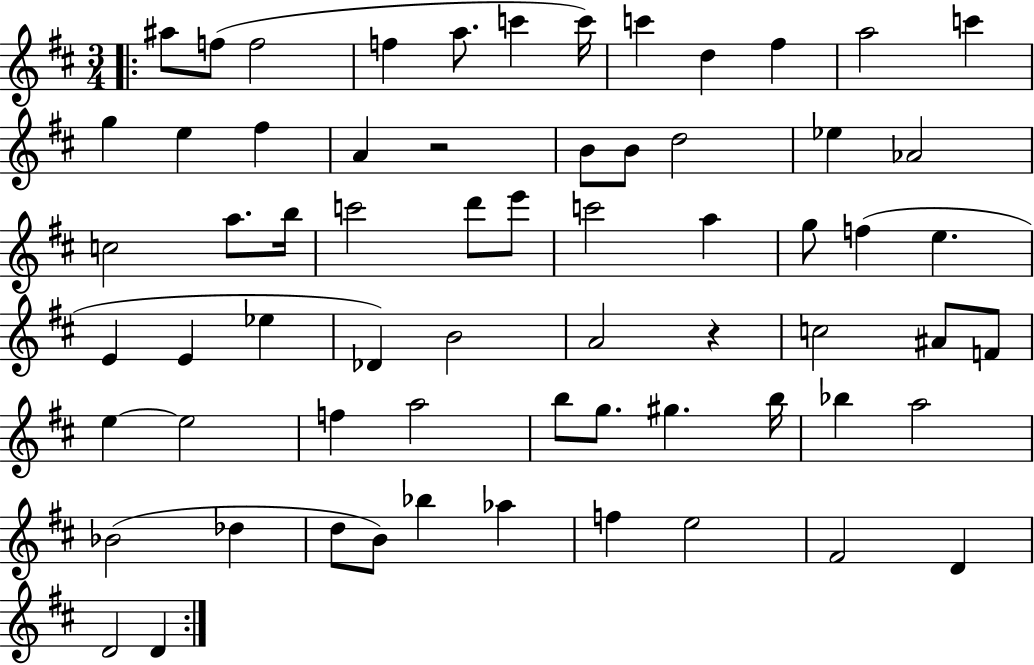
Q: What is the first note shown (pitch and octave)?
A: A#5